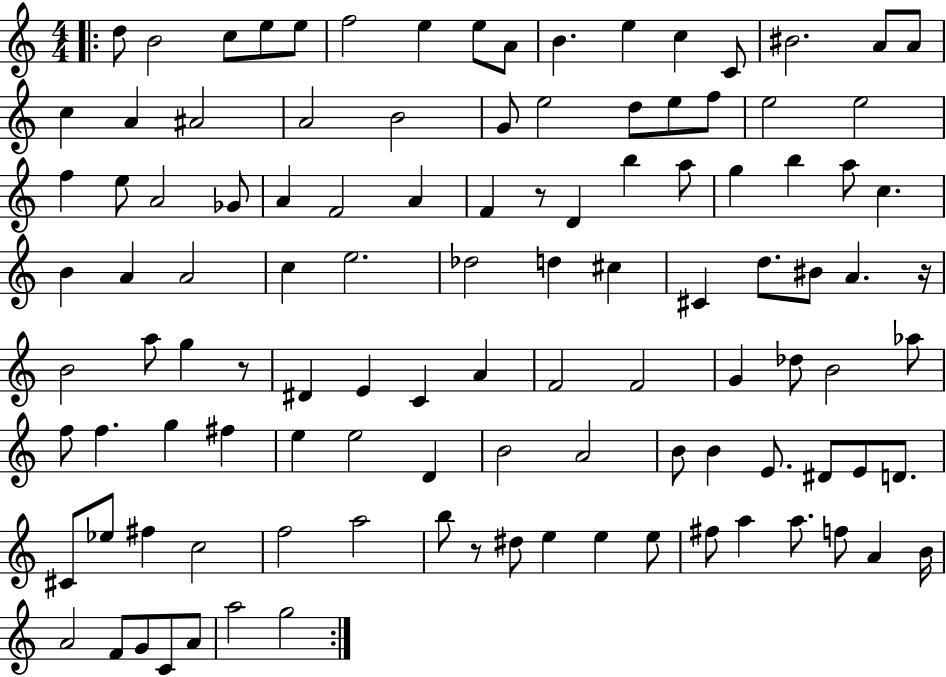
{
  \clef treble
  \numericTimeSignature
  \time 4/4
  \key c \major
  \repeat volta 2 { \bar ".|:" d''8 b'2 c''8 e''8 e''8 | f''2 e''4 e''8 a'8 | b'4. e''4 c''4 c'8 | bis'2. a'8 a'8 | \break c''4 a'4 ais'2 | a'2 b'2 | g'8 e''2 d''8 e''8 f''8 | e''2 e''2 | \break f''4 e''8 a'2 ges'8 | a'4 f'2 a'4 | f'4 r8 d'4 b''4 a''8 | g''4 b''4 a''8 c''4. | \break b'4 a'4 a'2 | c''4 e''2. | des''2 d''4 cis''4 | cis'4 d''8. bis'8 a'4. r16 | \break b'2 a''8 g''4 r8 | dis'4 e'4 c'4 a'4 | f'2 f'2 | g'4 des''8 b'2 aes''8 | \break f''8 f''4. g''4 fis''4 | e''4 e''2 d'4 | b'2 a'2 | b'8 b'4 e'8. dis'8 e'8 d'8. | \break cis'8 ees''8 fis''4 c''2 | f''2 a''2 | b''8 r8 dis''8 e''4 e''4 e''8 | fis''8 a''4 a''8. f''8 a'4 b'16 | \break a'2 f'8 g'8 c'8 a'8 | a''2 g''2 | }
}